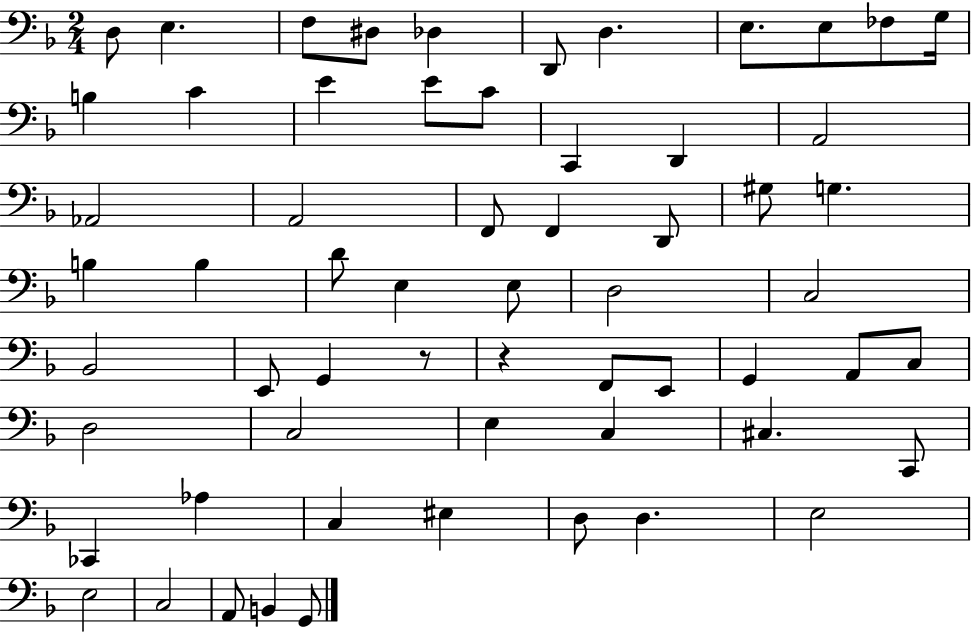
{
  \clef bass
  \numericTimeSignature
  \time 2/4
  \key f \major
  d8 e4. | f8 dis8 des4 | d,8 d4. | e8. e8 fes8 g16 | \break b4 c'4 | e'4 e'8 c'8 | c,4 d,4 | a,2 | \break aes,2 | a,2 | f,8 f,4 d,8 | gis8 g4. | \break b4 b4 | d'8 e4 e8 | d2 | c2 | \break bes,2 | e,8 g,4 r8 | r4 f,8 e,8 | g,4 a,8 c8 | \break d2 | c2 | e4 c4 | cis4. c,8 | \break ces,4 aes4 | c4 eis4 | d8 d4. | e2 | \break e2 | c2 | a,8 b,4 g,8 | \bar "|."
}